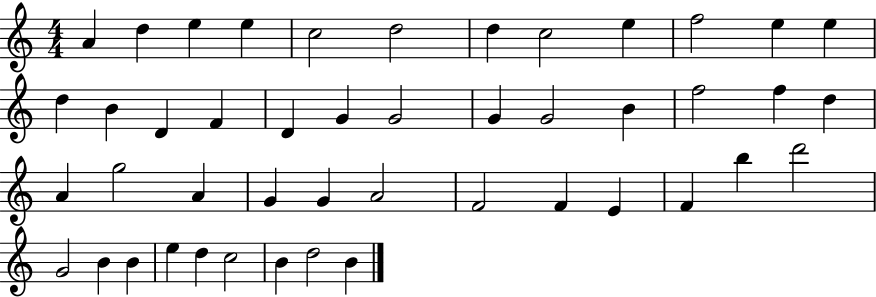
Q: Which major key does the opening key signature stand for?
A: C major